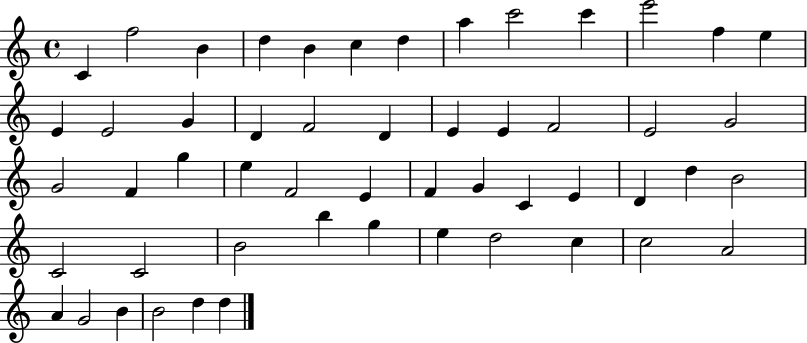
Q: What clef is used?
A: treble